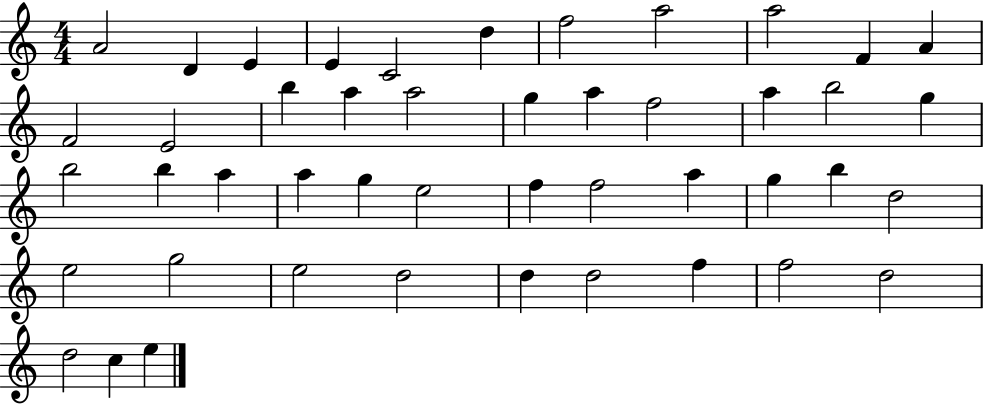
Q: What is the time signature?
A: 4/4